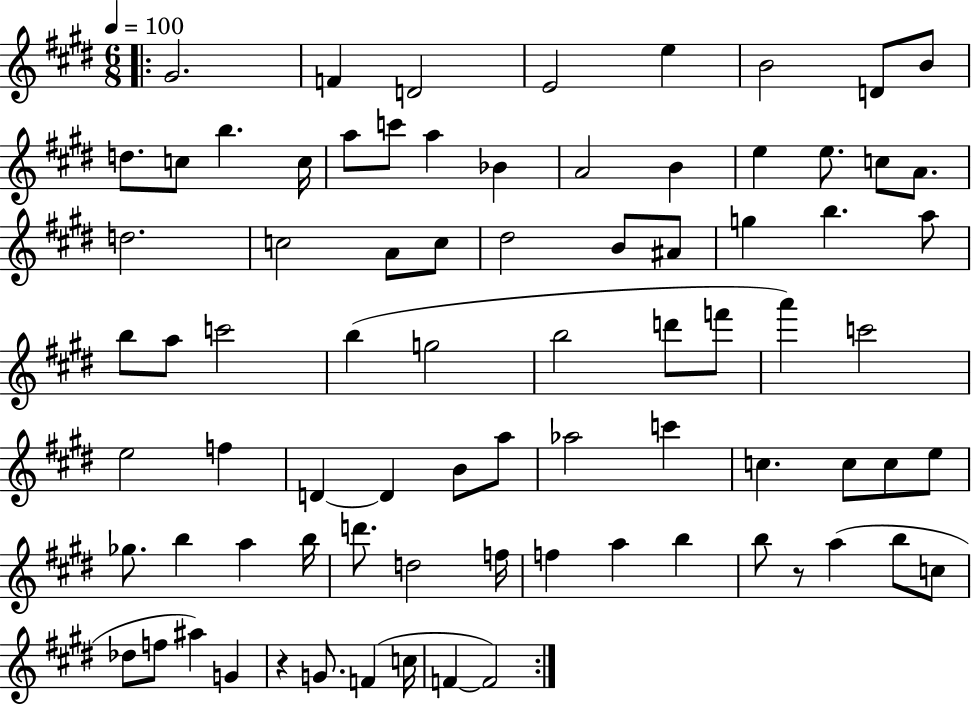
X:1
T:
M:6/8
L:1/8
Q:1/4=100
K:E
|: G6 | =F2 =D4 | E4 e2 | B4 =D B |
=d3/2 =c b3 =c/2 | a =c' a2 _B2 | A4 B2 | e2 e3/2 =c A3/2 |
=d6 | =c4 A =c | d4 B ^A | =g2 b3 a |
b a =c'4 | (b2 =g4 | b4 =d' =f' | a'2) =c'4 |
e4 =f2 | =D2- =D2 B a | _a4 =c'2 | =c3 =c =c e |
_g3/2 b2 a2 b/2 | =d'3/2 =d4 =f/2 | =f2 a2 b2 | b z (a2 b =c |
_d =f ^a2) =G2 | z2 =G3/2 (=F2 =c/2 | =F2- =F4) :|